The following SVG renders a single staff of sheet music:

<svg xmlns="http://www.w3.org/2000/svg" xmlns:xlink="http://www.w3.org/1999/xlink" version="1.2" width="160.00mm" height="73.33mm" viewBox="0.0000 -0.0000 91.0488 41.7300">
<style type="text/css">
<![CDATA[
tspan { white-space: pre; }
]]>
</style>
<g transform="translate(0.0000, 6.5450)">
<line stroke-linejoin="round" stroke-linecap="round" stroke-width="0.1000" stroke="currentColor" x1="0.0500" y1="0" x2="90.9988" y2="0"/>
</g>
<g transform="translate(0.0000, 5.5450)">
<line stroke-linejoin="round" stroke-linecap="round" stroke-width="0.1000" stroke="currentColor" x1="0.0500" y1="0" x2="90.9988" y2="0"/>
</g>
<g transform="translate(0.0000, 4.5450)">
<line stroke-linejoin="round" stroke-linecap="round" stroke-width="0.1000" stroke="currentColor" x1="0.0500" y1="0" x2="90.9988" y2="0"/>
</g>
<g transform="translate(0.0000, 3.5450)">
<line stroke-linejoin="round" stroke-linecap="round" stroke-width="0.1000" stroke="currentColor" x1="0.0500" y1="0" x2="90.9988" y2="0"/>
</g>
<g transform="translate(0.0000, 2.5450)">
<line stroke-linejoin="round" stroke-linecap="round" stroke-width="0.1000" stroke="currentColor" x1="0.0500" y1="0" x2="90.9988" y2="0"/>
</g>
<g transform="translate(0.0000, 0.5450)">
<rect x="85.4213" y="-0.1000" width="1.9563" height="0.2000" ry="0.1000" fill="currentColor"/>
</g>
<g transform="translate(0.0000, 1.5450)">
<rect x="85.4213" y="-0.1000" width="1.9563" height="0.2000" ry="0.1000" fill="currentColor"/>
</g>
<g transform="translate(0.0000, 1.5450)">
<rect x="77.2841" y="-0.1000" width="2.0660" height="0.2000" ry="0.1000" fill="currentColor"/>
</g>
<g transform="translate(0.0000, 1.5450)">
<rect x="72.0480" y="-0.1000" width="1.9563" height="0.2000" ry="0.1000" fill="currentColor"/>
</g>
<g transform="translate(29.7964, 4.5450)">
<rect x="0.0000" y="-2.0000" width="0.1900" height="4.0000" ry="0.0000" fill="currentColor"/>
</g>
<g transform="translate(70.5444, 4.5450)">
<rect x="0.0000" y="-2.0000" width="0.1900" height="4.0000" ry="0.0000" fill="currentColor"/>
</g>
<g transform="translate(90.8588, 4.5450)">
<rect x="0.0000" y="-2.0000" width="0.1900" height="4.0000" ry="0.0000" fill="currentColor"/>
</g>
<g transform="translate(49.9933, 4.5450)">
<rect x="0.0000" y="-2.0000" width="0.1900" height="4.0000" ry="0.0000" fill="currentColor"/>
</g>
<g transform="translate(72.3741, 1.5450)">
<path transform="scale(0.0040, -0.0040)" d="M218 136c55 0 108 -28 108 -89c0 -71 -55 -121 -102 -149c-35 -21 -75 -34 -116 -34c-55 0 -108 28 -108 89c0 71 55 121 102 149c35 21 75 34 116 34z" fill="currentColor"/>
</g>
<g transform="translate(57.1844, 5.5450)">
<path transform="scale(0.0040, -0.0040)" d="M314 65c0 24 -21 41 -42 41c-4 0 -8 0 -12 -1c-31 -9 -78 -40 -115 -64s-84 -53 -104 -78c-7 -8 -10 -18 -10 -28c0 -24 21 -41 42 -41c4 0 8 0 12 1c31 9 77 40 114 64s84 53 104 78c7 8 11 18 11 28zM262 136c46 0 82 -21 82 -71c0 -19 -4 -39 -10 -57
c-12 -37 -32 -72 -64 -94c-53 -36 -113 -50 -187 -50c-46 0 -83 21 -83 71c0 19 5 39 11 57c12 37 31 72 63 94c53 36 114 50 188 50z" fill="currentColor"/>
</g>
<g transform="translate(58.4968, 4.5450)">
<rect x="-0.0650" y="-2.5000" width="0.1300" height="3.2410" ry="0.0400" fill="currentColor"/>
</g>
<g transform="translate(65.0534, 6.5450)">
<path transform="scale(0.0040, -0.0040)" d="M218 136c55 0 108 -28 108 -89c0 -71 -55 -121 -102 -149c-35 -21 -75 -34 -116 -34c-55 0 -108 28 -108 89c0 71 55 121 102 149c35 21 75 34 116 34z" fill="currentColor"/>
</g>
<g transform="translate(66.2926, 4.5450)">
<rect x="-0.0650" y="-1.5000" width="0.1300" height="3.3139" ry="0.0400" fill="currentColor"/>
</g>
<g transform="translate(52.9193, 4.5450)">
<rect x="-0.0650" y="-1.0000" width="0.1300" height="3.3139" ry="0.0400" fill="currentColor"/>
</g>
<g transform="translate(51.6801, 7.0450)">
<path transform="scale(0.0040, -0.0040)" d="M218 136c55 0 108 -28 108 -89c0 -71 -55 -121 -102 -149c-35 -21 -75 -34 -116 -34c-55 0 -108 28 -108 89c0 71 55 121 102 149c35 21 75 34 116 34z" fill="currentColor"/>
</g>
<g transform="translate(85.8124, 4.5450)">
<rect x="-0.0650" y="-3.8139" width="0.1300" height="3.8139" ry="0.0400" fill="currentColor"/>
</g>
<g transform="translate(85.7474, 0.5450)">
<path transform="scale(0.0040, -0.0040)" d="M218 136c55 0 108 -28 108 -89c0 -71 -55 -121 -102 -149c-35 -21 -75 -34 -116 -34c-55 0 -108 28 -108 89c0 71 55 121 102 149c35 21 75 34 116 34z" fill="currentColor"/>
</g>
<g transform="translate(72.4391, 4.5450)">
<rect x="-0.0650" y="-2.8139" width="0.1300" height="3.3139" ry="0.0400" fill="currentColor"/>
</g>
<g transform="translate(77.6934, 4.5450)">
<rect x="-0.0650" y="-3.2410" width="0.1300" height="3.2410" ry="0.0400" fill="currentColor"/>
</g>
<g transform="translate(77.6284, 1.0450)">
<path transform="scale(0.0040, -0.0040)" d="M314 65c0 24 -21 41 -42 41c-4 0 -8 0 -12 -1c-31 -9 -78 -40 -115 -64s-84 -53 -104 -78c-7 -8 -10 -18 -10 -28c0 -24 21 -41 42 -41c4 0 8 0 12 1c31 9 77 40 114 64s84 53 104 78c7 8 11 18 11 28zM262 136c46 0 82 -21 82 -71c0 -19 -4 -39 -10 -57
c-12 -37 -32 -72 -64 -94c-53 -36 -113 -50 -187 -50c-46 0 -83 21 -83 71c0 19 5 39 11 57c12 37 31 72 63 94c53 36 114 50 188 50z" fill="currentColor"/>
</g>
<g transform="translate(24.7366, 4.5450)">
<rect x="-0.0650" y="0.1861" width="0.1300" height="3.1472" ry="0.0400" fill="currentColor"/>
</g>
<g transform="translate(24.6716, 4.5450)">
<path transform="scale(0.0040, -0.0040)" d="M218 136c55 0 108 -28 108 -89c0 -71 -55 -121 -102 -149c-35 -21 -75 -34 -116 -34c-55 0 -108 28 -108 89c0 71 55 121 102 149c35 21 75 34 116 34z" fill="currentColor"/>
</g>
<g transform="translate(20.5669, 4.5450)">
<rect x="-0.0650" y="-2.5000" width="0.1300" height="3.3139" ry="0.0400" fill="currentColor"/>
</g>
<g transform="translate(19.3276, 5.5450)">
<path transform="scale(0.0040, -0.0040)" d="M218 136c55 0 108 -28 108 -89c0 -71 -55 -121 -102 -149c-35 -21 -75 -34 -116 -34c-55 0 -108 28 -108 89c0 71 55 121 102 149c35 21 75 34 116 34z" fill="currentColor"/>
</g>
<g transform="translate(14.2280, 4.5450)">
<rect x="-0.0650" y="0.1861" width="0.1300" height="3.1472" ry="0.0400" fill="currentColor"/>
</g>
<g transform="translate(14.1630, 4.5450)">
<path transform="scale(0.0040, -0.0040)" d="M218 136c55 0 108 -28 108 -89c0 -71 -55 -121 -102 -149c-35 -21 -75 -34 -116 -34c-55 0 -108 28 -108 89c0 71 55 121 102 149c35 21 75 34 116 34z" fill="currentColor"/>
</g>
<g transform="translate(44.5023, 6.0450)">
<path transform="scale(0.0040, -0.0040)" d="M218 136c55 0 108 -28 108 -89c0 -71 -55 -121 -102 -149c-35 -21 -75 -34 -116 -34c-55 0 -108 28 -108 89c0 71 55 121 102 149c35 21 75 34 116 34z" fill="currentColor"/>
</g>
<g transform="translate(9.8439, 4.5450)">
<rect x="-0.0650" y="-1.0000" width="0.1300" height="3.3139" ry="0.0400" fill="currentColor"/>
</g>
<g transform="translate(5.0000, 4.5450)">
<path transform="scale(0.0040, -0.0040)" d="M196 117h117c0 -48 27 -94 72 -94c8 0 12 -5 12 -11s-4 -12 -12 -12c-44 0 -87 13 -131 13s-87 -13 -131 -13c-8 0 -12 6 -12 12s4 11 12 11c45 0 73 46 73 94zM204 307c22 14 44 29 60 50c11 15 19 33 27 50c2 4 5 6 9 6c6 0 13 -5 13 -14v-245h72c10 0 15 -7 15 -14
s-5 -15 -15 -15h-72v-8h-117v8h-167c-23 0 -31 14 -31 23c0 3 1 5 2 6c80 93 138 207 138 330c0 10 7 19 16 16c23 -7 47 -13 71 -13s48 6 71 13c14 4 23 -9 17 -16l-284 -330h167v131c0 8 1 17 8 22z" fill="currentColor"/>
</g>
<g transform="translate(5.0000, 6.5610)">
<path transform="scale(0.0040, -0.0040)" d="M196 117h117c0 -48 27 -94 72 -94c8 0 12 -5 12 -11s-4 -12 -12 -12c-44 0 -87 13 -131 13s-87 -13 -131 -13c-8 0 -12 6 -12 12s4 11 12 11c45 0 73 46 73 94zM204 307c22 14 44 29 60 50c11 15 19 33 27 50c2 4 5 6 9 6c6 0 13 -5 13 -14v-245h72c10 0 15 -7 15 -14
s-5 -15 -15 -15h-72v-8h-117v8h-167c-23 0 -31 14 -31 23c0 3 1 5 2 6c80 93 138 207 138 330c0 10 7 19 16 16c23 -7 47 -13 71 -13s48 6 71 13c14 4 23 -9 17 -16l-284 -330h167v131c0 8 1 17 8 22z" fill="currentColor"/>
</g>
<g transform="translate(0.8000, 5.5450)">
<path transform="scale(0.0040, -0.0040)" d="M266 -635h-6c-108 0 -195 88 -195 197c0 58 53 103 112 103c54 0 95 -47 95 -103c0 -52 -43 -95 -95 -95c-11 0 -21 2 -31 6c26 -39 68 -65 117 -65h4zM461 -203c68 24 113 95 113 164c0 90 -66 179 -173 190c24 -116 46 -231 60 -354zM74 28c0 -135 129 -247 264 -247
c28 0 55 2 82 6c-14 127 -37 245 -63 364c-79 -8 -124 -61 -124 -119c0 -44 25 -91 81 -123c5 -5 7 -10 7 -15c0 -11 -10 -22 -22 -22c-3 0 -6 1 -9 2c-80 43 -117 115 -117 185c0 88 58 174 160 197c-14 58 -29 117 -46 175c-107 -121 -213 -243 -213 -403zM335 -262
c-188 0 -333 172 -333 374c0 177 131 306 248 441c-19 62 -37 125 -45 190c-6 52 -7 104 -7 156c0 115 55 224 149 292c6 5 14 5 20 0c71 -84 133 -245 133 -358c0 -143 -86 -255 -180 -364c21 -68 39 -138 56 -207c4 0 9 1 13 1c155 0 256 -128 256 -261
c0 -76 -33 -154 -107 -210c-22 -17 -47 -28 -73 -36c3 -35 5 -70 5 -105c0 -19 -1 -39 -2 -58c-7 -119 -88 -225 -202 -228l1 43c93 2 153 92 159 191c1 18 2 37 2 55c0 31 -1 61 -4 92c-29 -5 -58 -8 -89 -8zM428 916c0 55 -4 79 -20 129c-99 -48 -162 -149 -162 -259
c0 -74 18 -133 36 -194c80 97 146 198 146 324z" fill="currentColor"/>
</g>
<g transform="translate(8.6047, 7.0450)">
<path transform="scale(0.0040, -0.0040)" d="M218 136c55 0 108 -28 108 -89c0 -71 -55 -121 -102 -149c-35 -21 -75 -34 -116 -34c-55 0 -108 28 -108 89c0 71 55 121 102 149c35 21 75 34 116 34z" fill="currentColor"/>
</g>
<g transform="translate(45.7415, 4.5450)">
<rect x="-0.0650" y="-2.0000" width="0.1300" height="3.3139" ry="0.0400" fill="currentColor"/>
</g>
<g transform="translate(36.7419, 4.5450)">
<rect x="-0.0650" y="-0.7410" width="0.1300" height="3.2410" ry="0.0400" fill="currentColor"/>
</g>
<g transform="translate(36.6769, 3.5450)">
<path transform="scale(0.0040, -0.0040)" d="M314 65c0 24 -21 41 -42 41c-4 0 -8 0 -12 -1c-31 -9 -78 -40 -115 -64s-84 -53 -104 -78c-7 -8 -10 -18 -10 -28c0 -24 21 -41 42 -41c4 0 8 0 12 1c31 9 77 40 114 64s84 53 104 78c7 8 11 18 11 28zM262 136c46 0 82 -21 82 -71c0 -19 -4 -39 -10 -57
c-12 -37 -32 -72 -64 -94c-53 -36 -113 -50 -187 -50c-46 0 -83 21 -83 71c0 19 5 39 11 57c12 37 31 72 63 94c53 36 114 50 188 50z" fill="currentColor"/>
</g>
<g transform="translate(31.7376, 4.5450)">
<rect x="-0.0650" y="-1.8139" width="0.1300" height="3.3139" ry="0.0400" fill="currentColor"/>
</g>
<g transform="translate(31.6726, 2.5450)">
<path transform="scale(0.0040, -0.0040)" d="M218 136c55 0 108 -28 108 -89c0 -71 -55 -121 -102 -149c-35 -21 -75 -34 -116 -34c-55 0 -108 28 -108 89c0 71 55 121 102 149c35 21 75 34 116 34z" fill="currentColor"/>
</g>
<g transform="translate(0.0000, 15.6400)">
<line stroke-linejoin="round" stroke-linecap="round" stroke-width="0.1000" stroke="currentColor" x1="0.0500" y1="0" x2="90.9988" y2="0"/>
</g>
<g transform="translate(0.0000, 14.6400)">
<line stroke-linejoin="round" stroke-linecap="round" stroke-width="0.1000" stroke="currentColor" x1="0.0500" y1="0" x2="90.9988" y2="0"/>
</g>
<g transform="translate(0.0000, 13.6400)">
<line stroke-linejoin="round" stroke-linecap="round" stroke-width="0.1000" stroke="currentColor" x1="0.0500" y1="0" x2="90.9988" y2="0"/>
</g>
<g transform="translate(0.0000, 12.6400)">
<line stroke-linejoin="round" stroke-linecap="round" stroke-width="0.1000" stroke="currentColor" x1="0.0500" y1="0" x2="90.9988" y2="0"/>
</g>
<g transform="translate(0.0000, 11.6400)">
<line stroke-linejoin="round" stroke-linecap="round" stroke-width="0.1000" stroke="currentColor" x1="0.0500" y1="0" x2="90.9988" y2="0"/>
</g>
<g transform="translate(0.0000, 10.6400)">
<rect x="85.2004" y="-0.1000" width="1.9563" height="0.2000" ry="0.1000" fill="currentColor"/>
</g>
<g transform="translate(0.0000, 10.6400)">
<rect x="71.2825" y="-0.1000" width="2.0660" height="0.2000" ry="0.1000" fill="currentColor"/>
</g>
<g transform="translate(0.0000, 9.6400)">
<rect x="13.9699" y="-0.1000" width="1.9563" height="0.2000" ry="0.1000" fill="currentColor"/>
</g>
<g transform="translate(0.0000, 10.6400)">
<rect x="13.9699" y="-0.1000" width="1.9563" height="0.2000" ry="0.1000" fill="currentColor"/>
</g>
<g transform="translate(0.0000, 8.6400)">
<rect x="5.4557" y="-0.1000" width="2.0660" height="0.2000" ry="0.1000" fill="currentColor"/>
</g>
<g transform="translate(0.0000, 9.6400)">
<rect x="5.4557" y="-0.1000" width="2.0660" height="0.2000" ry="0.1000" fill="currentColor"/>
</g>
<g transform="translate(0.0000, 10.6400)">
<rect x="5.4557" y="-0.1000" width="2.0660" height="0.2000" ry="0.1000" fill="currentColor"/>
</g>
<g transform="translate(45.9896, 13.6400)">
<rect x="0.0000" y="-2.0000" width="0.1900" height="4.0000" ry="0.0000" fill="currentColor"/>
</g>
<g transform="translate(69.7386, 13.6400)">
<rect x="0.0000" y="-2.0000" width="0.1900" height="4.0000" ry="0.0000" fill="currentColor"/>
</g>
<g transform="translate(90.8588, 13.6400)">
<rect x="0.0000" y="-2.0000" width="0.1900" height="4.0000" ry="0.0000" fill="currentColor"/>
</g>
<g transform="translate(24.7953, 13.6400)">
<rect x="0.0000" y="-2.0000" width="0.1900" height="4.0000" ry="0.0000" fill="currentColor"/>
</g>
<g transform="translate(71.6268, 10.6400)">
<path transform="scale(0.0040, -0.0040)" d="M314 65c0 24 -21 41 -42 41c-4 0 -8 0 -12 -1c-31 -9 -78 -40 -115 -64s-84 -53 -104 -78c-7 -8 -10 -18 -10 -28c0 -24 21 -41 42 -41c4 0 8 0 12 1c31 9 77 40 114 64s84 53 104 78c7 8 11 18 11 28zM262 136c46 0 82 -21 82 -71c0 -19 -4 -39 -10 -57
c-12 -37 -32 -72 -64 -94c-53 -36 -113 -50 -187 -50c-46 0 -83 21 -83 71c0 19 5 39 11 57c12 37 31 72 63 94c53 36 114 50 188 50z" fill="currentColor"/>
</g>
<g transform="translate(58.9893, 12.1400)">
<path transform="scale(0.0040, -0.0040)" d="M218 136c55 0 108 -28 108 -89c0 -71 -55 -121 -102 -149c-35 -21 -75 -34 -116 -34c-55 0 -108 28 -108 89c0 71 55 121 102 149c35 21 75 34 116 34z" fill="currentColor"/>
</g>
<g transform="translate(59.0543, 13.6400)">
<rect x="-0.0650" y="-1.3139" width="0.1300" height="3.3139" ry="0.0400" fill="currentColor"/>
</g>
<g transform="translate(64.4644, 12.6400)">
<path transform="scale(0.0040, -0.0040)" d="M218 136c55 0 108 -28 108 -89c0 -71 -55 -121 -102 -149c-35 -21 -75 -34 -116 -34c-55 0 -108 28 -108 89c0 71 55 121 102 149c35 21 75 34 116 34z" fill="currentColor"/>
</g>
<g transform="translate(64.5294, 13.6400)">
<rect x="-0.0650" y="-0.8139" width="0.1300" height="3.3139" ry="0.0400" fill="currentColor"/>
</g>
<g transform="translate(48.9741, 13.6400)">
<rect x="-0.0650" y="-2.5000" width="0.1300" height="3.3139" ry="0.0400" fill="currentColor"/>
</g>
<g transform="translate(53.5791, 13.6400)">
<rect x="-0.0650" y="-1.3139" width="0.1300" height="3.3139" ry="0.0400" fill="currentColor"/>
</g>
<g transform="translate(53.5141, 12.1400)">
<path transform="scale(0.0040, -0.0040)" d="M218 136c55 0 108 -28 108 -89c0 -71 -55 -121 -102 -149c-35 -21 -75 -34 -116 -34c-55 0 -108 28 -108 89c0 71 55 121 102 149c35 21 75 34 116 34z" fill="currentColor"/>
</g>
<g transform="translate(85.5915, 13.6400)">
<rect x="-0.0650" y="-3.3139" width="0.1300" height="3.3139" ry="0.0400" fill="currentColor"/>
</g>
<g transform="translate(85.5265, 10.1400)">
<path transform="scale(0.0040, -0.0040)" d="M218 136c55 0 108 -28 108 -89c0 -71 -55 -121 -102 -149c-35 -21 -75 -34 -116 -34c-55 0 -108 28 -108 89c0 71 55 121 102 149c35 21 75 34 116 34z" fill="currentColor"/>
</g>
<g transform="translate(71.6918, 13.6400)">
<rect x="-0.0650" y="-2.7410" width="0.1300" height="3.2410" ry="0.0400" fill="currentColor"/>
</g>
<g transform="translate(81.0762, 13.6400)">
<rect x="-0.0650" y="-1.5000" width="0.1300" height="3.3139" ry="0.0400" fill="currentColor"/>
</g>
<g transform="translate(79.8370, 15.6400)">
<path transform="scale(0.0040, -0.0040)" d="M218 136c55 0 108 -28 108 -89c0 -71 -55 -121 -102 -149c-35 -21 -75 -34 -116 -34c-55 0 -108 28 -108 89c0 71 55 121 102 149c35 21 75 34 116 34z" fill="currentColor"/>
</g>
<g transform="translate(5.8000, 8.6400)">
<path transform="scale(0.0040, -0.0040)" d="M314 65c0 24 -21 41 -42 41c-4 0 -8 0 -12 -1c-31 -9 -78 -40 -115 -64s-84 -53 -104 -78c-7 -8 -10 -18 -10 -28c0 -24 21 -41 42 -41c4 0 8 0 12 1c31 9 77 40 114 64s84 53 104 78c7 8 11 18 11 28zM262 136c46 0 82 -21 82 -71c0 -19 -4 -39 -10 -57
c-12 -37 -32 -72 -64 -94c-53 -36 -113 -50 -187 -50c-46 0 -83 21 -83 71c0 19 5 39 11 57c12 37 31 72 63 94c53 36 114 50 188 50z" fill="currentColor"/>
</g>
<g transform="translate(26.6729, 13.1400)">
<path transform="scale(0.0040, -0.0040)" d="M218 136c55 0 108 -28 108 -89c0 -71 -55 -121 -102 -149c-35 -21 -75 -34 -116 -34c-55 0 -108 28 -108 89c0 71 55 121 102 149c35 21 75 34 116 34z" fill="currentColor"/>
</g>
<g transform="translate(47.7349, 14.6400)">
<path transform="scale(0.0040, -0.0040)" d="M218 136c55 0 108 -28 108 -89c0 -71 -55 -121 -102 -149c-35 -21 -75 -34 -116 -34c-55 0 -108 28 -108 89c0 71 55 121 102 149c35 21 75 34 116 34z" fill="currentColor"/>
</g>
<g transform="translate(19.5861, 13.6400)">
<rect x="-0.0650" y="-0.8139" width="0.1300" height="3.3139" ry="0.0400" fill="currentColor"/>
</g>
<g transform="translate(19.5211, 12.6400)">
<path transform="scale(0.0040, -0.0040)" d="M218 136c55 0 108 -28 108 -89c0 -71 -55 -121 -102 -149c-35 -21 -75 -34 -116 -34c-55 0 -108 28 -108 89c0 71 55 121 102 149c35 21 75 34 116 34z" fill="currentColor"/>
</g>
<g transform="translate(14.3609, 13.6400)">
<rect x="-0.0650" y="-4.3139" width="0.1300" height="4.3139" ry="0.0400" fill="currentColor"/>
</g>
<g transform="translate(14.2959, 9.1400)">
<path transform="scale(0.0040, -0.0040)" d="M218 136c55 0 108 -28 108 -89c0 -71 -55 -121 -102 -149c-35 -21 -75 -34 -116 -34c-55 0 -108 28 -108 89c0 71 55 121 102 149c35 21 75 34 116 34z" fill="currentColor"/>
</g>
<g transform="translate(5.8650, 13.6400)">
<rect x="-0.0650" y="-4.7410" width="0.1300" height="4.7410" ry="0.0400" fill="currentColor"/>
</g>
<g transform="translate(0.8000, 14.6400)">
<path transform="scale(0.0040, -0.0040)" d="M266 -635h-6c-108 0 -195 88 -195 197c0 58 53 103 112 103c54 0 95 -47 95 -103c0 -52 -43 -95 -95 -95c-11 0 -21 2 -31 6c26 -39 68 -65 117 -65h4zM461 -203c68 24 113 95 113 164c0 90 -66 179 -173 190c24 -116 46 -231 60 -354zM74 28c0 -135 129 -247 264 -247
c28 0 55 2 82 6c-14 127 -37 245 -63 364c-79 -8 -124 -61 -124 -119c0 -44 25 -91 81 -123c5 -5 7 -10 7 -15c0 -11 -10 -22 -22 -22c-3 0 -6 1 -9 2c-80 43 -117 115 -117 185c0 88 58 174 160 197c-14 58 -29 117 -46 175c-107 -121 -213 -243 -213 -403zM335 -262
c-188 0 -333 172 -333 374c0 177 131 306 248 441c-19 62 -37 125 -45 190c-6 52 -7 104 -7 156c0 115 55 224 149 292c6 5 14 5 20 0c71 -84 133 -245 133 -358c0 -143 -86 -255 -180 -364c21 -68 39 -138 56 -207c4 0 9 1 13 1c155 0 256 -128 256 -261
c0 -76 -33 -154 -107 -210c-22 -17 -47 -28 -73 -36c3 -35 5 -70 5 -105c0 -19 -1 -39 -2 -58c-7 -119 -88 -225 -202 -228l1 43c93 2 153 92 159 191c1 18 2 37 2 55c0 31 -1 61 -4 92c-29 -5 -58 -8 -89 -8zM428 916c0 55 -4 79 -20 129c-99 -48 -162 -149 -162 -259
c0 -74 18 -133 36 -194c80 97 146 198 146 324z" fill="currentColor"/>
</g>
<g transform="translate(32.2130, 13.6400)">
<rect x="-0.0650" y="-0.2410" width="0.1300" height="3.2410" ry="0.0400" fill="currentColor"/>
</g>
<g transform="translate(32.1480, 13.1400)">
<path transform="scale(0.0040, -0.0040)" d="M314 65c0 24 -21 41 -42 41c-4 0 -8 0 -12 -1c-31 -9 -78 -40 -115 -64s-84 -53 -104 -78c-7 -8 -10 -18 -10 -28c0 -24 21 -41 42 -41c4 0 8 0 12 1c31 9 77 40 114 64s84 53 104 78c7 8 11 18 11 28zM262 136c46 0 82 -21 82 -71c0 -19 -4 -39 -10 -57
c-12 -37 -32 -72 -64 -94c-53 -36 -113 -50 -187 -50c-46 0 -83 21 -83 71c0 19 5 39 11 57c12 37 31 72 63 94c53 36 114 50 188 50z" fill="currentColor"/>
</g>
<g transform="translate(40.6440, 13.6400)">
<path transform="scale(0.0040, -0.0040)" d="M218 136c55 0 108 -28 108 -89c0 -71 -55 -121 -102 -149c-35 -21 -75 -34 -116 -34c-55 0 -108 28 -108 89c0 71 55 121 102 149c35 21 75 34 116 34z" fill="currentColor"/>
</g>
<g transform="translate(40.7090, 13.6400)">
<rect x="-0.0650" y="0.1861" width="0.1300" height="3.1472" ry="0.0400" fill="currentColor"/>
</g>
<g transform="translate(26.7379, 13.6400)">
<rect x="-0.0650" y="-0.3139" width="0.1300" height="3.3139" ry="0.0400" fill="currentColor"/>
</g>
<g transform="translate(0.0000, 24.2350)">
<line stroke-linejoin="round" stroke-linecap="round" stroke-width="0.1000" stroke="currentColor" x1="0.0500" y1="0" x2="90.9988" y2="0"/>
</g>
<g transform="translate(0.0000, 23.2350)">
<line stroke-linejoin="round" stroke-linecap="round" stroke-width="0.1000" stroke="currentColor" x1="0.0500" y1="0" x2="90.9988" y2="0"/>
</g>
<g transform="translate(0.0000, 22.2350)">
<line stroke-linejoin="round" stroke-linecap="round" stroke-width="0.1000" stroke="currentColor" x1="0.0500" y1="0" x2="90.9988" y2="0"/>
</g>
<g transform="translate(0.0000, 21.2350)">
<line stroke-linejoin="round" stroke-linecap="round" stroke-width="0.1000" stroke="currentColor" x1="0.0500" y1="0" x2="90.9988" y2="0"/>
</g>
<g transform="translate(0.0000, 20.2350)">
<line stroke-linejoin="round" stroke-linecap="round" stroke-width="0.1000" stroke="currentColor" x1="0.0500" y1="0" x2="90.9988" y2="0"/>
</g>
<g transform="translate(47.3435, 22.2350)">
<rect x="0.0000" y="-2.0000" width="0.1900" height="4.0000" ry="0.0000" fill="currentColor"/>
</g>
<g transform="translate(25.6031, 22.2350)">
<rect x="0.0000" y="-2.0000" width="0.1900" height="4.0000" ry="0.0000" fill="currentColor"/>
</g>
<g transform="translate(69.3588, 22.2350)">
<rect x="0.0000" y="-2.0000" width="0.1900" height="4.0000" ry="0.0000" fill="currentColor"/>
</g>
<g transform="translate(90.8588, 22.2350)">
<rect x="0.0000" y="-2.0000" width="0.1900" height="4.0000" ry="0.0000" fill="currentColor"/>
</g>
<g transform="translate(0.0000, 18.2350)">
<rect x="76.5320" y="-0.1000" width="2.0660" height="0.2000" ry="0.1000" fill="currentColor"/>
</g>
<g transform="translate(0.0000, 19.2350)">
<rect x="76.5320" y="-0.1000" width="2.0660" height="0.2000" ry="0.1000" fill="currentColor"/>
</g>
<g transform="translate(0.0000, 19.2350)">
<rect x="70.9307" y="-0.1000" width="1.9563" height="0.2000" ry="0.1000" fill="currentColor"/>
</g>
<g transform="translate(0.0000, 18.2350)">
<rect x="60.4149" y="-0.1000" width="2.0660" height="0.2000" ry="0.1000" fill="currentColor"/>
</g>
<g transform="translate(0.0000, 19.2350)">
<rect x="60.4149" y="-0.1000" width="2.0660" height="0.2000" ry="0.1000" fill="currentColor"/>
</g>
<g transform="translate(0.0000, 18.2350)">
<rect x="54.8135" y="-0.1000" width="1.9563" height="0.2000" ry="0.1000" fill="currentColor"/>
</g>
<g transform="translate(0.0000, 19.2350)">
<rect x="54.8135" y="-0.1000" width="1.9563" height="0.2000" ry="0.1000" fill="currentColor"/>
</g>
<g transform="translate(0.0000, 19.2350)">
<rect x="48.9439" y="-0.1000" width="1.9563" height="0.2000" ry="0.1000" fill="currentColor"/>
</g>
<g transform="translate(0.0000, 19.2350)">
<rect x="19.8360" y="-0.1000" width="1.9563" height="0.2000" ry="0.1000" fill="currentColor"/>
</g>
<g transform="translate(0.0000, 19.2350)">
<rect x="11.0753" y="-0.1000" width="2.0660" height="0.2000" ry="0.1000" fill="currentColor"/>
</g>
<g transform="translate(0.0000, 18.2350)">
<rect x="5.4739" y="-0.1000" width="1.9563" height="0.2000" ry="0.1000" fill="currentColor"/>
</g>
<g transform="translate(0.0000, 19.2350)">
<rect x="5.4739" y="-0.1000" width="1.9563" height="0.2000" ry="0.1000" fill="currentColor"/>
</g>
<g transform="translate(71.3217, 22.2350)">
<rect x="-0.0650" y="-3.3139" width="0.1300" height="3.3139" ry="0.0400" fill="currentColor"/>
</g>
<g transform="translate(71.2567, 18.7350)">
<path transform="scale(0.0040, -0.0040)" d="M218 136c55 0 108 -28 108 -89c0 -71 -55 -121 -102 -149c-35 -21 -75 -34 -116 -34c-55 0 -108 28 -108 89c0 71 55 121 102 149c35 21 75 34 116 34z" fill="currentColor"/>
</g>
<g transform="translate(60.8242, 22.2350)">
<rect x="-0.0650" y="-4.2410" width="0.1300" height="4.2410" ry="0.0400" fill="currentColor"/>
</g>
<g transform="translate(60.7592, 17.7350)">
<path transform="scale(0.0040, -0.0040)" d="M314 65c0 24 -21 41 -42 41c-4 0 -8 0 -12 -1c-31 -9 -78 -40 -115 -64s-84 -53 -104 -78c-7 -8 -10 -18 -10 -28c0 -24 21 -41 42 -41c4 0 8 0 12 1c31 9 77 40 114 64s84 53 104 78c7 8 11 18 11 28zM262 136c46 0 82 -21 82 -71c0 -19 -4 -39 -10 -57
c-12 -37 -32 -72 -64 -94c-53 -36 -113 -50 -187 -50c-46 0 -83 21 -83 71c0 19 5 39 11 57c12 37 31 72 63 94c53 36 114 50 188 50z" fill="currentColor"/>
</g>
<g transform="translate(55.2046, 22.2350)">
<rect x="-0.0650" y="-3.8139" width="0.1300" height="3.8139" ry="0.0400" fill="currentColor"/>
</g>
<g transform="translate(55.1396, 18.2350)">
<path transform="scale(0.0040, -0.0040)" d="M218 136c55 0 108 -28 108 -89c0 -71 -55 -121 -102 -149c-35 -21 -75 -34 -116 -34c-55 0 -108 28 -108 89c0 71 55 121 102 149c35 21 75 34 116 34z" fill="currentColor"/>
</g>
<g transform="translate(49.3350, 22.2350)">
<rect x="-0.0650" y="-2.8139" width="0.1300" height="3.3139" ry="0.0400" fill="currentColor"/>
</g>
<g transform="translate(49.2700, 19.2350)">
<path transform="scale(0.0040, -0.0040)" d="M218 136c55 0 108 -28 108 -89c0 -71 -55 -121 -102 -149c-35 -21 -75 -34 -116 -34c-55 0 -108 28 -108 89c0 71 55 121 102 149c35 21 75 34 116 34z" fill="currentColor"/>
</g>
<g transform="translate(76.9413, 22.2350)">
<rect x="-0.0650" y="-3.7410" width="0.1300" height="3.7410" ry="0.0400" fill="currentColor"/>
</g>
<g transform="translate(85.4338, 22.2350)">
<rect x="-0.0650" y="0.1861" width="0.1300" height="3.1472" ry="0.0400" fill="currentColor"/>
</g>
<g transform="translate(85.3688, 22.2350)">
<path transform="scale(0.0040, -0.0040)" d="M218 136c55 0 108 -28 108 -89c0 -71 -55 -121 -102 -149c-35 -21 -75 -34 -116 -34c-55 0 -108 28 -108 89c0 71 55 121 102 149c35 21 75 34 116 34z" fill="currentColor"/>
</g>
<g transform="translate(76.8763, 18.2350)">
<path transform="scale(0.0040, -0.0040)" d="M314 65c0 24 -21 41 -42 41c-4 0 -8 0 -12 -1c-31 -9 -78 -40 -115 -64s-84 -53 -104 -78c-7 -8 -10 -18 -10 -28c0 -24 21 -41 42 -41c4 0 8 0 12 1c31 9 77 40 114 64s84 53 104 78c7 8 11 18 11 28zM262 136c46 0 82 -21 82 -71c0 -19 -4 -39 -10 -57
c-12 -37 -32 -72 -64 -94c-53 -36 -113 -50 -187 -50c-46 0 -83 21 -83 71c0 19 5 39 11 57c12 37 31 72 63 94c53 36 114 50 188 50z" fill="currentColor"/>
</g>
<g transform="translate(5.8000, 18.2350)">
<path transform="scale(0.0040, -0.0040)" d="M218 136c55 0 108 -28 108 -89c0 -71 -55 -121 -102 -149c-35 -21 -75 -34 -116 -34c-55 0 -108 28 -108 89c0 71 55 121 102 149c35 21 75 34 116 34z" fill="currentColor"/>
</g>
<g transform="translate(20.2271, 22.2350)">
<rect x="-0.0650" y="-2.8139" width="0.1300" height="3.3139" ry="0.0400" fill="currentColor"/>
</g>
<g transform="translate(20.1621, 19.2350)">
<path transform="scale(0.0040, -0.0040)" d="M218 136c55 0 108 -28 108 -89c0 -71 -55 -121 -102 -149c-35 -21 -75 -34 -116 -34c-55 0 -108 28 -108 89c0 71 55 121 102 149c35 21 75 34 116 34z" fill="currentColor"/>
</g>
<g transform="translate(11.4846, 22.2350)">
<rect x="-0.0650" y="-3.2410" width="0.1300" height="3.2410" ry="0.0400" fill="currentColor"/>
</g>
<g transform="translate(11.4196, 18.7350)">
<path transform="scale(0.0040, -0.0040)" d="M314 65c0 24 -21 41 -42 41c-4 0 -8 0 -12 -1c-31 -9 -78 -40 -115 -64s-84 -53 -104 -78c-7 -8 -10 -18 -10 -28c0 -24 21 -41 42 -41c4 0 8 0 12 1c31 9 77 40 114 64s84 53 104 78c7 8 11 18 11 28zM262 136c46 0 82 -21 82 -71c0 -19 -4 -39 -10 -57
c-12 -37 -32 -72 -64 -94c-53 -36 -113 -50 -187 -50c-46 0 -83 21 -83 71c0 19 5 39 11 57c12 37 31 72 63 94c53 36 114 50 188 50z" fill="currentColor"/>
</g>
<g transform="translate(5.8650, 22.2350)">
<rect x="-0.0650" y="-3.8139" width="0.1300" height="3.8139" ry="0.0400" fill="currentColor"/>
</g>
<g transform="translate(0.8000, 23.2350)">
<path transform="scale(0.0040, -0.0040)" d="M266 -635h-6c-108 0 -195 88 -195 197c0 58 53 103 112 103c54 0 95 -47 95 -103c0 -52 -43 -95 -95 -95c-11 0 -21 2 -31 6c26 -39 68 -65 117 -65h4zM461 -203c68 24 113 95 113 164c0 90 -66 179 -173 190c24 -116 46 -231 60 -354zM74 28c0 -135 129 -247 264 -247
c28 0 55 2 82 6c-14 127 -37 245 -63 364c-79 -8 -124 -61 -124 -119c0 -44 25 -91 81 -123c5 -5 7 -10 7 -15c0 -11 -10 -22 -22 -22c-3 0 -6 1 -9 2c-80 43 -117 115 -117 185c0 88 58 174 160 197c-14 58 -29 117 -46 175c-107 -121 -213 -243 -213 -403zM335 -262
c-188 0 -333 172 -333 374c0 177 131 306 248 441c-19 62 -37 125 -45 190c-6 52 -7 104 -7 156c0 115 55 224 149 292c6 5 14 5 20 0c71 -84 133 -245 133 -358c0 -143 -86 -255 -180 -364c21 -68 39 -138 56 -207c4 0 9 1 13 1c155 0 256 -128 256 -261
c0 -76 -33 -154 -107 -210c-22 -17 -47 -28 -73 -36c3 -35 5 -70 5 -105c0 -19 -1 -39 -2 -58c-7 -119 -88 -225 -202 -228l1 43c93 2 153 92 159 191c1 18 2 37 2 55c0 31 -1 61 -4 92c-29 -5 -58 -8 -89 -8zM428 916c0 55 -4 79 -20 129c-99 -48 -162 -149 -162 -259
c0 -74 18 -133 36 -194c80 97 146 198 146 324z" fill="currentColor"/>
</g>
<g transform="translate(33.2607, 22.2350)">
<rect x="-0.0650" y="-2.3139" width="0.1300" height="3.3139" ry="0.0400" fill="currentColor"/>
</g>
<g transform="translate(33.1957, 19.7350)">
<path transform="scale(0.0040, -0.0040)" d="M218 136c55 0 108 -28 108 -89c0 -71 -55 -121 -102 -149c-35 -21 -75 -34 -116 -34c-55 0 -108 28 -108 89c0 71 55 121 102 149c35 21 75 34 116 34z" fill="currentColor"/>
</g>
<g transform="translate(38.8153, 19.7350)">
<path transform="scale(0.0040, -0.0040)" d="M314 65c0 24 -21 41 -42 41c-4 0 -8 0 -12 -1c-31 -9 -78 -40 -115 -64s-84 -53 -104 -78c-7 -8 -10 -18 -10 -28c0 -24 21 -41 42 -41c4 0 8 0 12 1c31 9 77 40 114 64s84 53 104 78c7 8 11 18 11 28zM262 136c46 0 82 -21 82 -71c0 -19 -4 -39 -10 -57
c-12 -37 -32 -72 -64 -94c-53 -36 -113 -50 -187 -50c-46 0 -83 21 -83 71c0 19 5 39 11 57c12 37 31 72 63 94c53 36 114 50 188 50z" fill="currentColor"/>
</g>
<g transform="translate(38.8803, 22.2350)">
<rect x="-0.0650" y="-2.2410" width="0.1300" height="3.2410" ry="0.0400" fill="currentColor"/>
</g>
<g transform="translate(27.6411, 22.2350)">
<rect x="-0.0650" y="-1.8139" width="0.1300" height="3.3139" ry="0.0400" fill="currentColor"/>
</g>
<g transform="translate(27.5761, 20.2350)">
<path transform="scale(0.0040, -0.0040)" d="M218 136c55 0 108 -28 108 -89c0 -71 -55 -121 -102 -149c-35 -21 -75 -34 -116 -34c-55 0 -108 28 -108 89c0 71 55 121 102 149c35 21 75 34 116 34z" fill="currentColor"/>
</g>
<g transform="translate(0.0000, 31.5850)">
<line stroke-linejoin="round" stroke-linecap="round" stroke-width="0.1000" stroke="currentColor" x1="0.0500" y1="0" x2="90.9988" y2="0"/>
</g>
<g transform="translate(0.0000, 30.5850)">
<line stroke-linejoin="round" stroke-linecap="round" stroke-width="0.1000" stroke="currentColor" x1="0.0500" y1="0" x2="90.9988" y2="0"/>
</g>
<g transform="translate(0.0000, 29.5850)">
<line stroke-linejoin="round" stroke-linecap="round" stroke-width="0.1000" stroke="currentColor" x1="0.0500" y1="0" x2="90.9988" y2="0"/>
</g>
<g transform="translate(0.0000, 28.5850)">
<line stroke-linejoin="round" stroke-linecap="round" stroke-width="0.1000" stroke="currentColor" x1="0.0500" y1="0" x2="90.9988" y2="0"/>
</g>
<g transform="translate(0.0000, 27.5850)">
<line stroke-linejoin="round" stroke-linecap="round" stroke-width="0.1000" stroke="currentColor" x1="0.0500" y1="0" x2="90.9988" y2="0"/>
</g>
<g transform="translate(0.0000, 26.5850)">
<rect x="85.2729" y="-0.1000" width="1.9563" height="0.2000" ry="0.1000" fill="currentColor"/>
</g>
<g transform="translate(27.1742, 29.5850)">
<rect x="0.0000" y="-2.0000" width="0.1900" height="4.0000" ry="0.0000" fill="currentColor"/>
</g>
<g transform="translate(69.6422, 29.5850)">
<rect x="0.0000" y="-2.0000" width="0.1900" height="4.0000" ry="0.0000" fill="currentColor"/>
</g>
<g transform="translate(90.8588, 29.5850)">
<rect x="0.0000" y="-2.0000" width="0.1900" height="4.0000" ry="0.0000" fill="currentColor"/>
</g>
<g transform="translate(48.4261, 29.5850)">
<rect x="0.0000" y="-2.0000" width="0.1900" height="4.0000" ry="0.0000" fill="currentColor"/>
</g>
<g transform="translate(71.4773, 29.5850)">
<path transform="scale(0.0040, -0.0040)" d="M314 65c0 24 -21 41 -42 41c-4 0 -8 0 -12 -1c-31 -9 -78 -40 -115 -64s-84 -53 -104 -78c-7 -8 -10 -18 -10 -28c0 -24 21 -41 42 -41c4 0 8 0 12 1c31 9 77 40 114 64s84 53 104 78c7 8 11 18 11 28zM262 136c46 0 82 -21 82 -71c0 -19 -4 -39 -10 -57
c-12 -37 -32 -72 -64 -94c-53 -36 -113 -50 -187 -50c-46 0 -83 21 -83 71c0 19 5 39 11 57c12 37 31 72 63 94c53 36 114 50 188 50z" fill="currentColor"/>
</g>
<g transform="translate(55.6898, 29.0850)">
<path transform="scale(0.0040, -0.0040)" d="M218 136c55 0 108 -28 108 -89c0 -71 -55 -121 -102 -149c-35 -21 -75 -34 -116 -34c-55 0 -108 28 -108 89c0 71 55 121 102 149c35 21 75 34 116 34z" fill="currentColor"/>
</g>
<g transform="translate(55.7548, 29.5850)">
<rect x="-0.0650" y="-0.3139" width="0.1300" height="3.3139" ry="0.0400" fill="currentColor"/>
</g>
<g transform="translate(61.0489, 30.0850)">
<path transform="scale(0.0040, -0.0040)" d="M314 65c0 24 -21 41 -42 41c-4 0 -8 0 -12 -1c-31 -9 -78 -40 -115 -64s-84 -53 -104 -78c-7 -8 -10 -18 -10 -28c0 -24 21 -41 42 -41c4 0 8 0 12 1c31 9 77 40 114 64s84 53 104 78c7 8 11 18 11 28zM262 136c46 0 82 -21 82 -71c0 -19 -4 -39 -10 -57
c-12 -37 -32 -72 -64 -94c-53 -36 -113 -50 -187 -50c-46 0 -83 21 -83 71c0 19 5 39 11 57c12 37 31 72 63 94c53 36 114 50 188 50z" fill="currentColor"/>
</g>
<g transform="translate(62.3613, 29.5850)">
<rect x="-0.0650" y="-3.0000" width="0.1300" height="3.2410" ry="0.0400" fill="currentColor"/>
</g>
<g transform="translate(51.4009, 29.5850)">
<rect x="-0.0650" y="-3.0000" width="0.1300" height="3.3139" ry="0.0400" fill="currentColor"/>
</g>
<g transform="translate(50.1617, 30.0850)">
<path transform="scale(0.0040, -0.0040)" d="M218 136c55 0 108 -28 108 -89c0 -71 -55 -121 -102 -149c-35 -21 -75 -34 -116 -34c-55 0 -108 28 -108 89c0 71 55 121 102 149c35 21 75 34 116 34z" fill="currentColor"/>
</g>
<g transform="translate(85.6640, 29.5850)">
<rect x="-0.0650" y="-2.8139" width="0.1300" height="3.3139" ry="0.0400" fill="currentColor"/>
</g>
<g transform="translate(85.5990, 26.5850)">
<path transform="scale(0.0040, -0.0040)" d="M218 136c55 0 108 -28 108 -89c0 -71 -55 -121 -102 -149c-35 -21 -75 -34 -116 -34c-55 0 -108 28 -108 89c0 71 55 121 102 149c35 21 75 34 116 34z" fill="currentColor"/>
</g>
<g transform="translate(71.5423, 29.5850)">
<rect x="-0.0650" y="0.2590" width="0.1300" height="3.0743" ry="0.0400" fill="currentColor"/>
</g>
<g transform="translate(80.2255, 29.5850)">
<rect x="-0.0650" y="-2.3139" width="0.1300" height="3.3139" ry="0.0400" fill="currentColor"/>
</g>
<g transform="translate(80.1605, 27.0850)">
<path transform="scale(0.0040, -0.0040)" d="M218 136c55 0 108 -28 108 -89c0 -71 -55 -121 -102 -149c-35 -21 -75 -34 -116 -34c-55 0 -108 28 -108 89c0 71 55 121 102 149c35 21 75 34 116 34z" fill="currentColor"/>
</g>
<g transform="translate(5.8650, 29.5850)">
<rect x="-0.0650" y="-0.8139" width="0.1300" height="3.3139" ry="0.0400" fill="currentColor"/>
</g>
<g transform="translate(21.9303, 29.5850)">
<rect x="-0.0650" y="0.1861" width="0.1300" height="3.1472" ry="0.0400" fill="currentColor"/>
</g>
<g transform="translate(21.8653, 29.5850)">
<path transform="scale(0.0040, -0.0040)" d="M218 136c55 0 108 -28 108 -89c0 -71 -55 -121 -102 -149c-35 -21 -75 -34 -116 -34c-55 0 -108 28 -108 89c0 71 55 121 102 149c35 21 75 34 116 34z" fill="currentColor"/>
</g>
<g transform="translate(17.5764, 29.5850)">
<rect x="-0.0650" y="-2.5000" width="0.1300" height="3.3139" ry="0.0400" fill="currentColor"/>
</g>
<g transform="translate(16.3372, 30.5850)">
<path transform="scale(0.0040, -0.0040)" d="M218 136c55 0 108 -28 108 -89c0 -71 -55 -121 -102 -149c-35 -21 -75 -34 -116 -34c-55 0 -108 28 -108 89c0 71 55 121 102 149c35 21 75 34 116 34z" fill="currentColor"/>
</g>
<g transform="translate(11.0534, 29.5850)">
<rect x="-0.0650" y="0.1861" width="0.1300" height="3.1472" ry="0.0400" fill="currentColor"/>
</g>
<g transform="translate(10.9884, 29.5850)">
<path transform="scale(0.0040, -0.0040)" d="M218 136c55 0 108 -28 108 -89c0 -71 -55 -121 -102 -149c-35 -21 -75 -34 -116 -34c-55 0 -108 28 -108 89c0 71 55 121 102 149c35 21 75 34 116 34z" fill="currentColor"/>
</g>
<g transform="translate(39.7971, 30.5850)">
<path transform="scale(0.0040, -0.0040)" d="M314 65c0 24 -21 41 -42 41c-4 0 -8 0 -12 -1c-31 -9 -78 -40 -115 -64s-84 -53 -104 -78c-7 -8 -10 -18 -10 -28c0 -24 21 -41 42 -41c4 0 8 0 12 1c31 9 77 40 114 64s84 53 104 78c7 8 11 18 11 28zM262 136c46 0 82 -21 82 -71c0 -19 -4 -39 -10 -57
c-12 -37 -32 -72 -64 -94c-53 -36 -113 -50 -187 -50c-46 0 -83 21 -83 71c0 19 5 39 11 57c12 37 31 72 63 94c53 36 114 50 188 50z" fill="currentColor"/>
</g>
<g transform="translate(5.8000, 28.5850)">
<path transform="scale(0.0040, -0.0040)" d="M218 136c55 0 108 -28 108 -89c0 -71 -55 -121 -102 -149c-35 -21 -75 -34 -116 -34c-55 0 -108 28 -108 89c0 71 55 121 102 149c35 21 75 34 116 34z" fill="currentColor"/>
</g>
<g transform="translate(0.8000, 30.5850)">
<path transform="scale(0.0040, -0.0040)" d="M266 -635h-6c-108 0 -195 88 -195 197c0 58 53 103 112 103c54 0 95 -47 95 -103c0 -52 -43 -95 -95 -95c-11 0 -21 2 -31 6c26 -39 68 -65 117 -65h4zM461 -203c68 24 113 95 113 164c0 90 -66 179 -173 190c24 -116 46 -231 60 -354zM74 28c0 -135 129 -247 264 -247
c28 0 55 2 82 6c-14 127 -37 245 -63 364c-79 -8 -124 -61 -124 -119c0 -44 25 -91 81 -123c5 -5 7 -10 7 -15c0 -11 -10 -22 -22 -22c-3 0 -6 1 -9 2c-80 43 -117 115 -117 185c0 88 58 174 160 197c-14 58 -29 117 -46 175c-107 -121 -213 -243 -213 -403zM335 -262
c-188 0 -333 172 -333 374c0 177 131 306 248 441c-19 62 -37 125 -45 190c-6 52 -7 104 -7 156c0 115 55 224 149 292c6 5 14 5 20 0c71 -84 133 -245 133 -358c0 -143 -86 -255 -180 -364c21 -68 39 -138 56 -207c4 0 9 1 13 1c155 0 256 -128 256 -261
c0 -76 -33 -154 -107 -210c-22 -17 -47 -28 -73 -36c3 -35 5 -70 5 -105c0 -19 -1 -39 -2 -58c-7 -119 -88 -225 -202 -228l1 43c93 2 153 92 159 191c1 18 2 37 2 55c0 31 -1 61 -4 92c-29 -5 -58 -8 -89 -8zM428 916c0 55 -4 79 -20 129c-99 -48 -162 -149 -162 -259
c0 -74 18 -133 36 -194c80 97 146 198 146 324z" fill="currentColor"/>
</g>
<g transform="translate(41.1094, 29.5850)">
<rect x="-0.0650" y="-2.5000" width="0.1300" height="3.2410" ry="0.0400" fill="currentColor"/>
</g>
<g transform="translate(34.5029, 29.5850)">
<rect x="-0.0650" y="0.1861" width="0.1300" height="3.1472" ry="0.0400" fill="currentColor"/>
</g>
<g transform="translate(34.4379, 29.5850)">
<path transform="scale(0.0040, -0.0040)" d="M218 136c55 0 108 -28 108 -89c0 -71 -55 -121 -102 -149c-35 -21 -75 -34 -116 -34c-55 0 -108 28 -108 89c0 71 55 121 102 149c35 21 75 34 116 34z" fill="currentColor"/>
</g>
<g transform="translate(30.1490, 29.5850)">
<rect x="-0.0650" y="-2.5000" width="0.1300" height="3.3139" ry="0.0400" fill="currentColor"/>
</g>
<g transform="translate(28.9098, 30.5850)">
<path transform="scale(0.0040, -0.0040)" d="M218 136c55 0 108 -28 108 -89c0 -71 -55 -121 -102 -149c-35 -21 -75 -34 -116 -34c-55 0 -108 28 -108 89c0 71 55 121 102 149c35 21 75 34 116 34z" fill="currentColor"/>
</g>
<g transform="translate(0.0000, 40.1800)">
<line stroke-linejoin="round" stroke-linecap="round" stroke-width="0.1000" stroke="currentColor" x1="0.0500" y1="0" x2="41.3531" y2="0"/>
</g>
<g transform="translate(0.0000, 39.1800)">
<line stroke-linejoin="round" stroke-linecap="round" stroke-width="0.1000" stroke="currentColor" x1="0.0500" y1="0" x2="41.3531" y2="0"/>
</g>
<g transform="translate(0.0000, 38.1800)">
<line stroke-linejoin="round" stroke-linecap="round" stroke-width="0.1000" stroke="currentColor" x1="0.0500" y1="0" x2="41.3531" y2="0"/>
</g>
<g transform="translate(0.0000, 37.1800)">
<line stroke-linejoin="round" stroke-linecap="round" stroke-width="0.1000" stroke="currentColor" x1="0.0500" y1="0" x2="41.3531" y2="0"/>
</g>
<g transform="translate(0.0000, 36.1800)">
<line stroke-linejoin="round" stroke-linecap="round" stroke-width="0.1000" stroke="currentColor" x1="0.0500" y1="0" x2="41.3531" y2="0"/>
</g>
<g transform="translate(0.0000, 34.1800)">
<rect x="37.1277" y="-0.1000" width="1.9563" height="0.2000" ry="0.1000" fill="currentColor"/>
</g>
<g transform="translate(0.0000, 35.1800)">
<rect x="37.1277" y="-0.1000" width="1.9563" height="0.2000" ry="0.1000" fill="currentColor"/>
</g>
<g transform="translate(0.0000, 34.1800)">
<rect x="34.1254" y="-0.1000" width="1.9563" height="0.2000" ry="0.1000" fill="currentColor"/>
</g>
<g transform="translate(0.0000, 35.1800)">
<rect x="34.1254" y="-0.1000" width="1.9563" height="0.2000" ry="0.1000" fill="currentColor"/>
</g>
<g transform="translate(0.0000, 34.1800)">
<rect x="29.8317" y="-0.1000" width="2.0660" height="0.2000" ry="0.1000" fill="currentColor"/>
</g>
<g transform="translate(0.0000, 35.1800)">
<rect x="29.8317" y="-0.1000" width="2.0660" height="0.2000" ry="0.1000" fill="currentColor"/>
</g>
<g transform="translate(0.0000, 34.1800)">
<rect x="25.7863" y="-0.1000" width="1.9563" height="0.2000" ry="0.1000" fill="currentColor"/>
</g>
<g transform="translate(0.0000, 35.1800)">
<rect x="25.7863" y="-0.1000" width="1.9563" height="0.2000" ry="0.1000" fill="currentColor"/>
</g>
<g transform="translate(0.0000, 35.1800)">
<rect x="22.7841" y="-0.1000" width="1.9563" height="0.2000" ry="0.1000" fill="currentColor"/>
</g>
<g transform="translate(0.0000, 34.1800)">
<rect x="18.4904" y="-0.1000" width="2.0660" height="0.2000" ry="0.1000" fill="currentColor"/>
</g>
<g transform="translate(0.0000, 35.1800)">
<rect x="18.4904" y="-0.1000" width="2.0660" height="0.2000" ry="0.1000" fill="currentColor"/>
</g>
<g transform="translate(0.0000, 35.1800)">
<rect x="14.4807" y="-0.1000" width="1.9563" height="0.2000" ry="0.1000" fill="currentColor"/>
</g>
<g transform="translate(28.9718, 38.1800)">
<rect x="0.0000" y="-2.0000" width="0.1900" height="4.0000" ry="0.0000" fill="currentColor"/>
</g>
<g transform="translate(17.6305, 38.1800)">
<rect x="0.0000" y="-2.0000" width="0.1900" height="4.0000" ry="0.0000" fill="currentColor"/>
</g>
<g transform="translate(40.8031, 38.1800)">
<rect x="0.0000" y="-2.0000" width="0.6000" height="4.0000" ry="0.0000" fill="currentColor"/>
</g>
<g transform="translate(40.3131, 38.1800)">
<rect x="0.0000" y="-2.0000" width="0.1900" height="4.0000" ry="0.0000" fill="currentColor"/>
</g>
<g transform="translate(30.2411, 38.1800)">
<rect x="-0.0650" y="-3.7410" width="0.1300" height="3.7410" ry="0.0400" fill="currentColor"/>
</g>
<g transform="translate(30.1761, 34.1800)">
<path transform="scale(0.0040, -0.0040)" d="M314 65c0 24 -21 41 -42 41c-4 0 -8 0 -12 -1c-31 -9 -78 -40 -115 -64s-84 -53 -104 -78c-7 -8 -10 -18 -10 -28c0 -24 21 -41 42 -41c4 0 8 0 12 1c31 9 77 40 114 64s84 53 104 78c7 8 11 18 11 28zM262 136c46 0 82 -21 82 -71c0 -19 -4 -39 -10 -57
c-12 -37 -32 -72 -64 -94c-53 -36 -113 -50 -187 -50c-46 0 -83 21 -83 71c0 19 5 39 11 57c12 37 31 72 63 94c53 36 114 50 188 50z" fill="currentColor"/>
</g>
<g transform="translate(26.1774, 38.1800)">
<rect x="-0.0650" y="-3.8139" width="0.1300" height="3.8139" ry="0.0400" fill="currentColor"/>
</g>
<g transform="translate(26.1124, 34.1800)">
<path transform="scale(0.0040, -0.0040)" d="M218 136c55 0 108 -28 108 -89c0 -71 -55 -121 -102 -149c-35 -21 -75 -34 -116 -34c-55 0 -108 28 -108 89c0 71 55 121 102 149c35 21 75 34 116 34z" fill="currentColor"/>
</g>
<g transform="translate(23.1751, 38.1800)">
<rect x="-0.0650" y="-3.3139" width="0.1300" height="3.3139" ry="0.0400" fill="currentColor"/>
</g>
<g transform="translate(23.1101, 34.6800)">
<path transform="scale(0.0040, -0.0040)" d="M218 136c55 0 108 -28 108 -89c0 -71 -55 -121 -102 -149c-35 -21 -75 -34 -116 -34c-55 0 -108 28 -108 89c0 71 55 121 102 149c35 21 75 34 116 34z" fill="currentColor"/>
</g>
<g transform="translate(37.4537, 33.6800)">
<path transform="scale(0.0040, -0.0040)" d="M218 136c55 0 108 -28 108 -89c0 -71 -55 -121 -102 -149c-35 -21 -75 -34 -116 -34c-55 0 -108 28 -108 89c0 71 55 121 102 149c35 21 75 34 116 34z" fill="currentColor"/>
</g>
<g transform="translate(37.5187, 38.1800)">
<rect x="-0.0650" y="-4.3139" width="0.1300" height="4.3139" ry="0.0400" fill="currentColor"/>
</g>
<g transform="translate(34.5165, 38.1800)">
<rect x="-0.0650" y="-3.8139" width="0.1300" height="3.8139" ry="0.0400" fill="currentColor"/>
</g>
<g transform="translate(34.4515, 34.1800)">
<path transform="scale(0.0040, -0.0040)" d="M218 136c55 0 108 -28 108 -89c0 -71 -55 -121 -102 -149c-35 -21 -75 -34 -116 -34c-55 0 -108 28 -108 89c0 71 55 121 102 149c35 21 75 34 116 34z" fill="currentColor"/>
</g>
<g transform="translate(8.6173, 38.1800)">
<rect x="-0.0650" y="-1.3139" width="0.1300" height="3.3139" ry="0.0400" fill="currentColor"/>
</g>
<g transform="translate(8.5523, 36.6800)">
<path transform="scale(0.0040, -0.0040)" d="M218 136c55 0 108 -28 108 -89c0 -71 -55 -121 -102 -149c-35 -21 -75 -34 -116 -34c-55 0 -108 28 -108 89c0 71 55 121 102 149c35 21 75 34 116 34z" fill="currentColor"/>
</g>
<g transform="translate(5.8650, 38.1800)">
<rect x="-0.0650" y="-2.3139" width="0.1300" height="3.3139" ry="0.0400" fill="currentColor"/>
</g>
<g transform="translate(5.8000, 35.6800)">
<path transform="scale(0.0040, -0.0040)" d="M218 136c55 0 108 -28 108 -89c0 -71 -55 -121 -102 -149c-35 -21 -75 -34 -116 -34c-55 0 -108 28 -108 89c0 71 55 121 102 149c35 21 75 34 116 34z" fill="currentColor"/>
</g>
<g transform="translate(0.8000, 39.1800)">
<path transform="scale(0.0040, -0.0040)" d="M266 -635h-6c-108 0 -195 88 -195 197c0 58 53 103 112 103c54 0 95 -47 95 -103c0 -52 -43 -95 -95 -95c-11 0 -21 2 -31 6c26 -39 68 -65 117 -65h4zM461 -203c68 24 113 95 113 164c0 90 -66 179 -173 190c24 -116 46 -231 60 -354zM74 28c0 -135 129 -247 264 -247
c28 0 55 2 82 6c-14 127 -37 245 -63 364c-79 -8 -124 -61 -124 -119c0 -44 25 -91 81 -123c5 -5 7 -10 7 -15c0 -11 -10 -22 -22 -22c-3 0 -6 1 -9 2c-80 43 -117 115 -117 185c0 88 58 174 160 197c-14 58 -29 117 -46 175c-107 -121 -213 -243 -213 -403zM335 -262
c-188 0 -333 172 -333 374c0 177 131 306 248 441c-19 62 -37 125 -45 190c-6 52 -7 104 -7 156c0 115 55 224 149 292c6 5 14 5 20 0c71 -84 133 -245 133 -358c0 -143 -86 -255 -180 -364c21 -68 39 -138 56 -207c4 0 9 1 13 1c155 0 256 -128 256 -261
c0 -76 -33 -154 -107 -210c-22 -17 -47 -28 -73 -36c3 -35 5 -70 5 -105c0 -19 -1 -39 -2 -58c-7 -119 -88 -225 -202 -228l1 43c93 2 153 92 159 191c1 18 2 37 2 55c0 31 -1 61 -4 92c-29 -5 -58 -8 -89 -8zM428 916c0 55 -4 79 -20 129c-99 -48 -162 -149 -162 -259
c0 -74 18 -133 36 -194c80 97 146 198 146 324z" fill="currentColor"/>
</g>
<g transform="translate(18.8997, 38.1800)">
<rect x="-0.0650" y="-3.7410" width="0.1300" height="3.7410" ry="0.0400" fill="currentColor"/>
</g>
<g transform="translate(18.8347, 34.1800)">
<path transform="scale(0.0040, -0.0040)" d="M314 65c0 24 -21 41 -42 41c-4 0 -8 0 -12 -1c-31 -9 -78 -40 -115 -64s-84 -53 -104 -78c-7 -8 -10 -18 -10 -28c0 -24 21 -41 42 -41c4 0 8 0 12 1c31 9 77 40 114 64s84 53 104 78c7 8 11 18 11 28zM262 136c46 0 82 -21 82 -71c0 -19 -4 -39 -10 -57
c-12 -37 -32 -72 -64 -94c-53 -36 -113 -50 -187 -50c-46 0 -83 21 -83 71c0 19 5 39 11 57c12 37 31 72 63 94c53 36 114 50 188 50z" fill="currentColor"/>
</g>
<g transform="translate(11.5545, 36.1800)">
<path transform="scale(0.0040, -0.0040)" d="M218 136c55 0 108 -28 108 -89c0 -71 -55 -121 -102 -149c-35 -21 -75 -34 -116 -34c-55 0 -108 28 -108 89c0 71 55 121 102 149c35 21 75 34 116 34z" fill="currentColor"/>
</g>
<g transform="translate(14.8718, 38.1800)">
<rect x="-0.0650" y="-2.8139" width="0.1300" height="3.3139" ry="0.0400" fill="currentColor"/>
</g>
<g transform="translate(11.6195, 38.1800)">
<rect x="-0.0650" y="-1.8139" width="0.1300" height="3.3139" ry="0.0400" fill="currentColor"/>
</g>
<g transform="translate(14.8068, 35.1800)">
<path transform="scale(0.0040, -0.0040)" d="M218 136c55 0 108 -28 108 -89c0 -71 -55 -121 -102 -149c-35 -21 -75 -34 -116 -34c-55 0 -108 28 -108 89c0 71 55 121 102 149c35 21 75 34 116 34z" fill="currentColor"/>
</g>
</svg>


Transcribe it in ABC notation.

X:1
T:
M:4/4
L:1/8
K:C
D2 B2 G2 B2 | f2 d4 F2 | D2 G4 E2 | a2 b4 c'2 |
e'4 d'2 d2 | c2 c4 B2 | G2 e2 e2 d2 | a4 E2 b2 |
c'2 b4 a2 | f2 g2 g4 | a2 c'2 d'4 | b2 c'4 B2 |
d2 B2 G2 B2 | G2 B2 G4 | A2 c2 A4 | B4 g2 a2 |
g2 e2 f2 a2 | c'4 b2 c'2 | c'4 c'2 d'2 |]